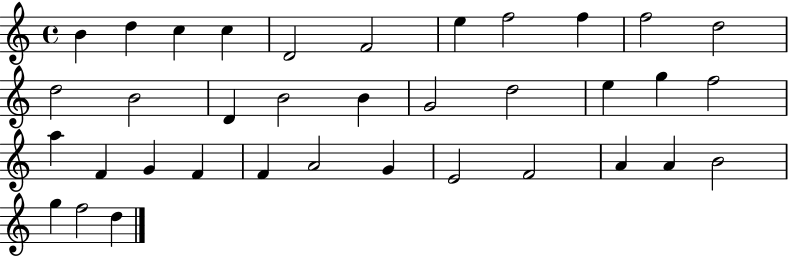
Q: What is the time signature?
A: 4/4